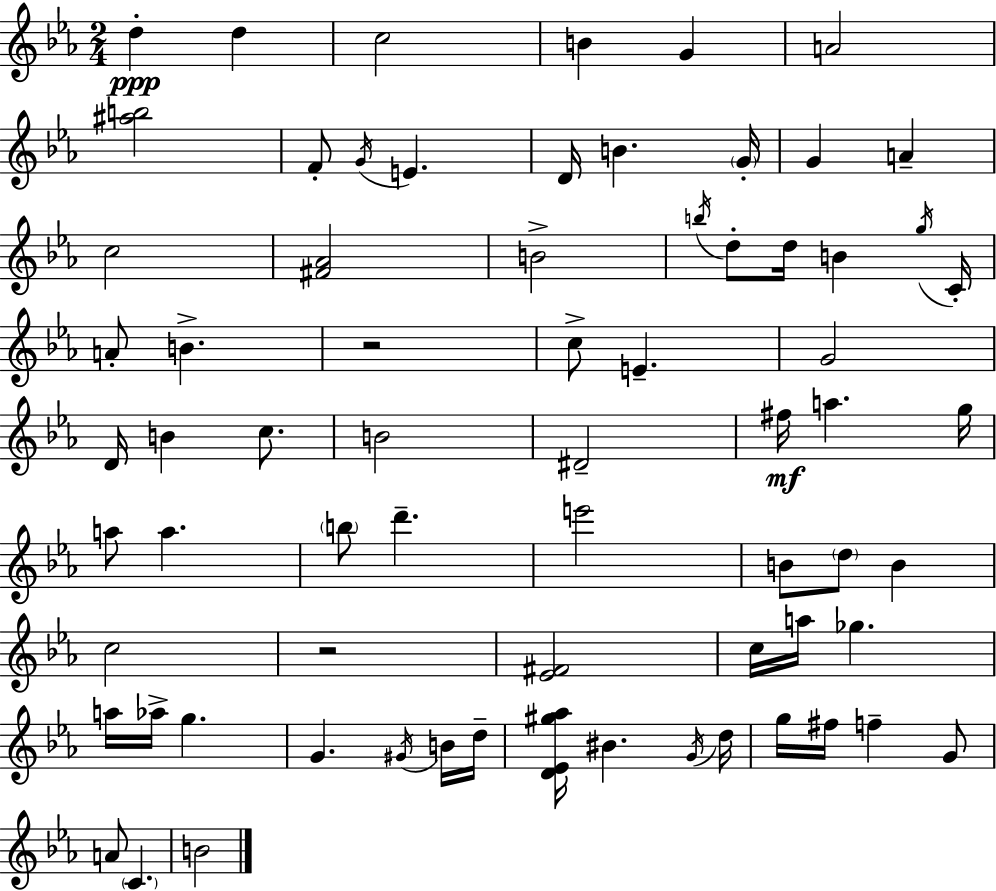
{
  \clef treble
  \numericTimeSignature
  \time 2/4
  \key ees \major
  d''4-.\ppp d''4 | c''2 | b'4 g'4 | a'2 | \break <ais'' b''>2 | f'8-. \acciaccatura { g'16 } e'4. | d'16 b'4. \parenthesize g'16-. | g'4 a'4-- | \break c''2 | <fis' aes'>2 | b'2-> | \acciaccatura { b''16 } d''8-. d''16 b'4 \acciaccatura { g''16 } c'16-. | \break a'8-. b'4.-> | r2 | c''8-> e'4.-- | g'2 | \break d'16 b'4 c''8. | b'2 | dis'2-- | fis''16\mf a''4. g''16 | \break a''8 a''4. | \parenthesize b''8 d'''4.-- | e'''2 | b'8 \parenthesize d''8 b'4 | \break c''2 | r2 | <ees' fis'>2 | c''16 a''16 ges''4. | \break a''16 aes''16-> g''4. | g'4. \acciaccatura { gis'16 } b'16 d''16-- | <d' ees' gis'' aes''>16 bis'4. \acciaccatura { g'16 } d''16 | g''16 fis''16 f''4-- g'8 | \break a'8 \parenthesize c'4. | b'2 | \bar "|."
}